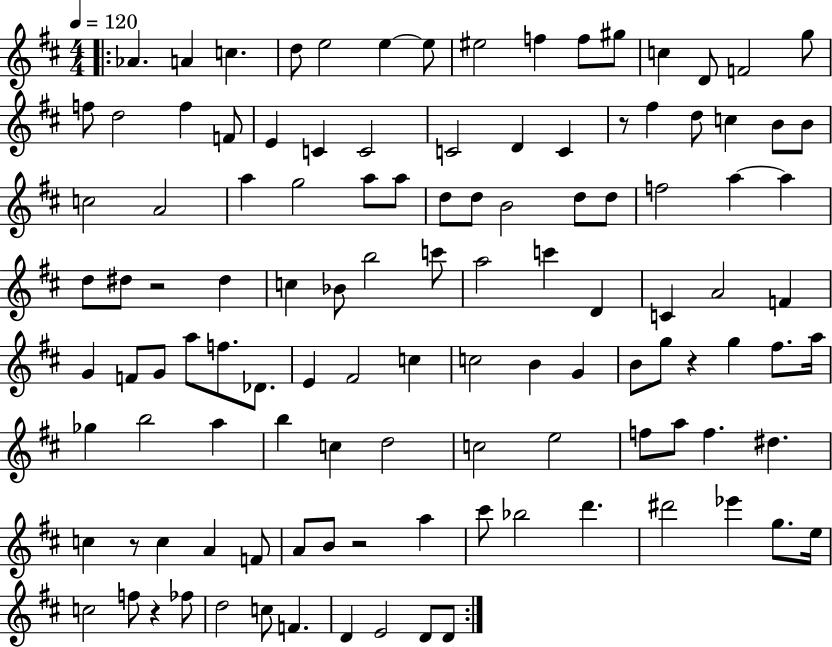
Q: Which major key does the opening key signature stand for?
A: D major